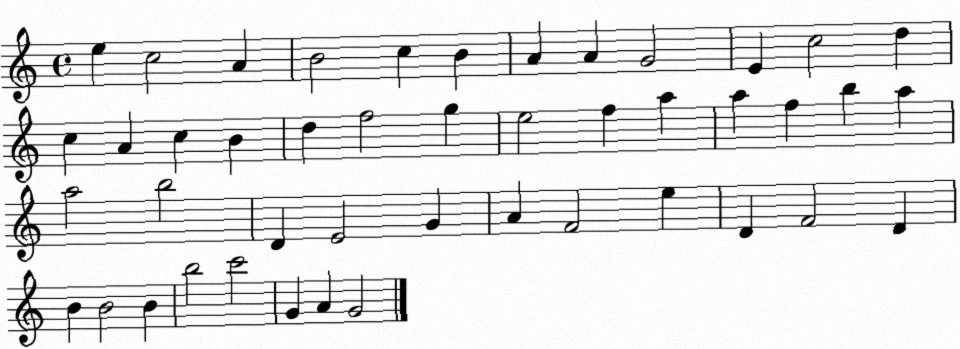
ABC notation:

X:1
T:
M:C
L:1/8
K:C
e2 c4 A2 | B4 c2 B2 | A2 A2 G4 | E2 c4 d2 |
c2 A2 c2 B2 | d2 f4 g2 | e4 f2 a2 | a2 f2 b2 a2 |
a4 b4 | D2 E4 G2 | A2 F4 e2 | D2 F4 D2 |
B2 B4 B2 | b4 c'4 | G2 A2 G4 |]